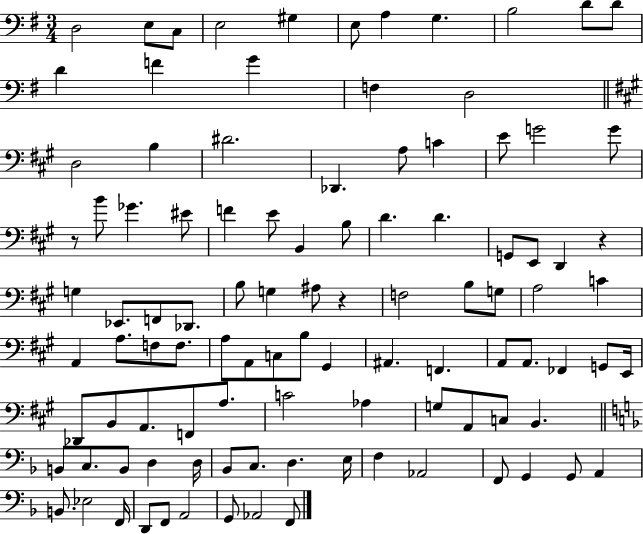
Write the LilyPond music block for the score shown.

{
  \clef bass
  \numericTimeSignature
  \time 3/4
  \key g \major
  d2 e8 c8 | e2 gis4 | e8 a4 g4. | b2 d'8 d'8 | \break d'4 f'4 g'4 | f4 d2 | \bar "||" \break \key a \major d2 b4 | dis'2. | des,4. a8 c'4 | e'8 g'2 g'8 | \break r8 b'8 ges'4. eis'8 | f'4 e'8 b,4 b8 | d'4. d'4. | g,8 e,8 d,4 r4 | \break g4 ees,8. f,8 des,8. | b8 g4 ais8 r4 | f2 b8 g8 | a2 c'4 | \break a,4 a8. f8 f8. | a8 a,8 c8 b8 gis,4 | ais,4. f,4. | a,8 a,8. fes,4 g,8 e,16 | \break des,8 b,8 a,8. f,8 a8. | c'2 aes4 | g8 a,8 c8 b,4. | \bar "||" \break \key d \minor b,8 c8. b,8 d4 d16 | bes,8 c8. d4. e16 | f4 aes,2 | f,8 g,4 g,8 a,4 | \break b,8. ees2 f,16 | d,8 f,8 a,2 | g,8 aes,2 f,8 | \bar "|."
}